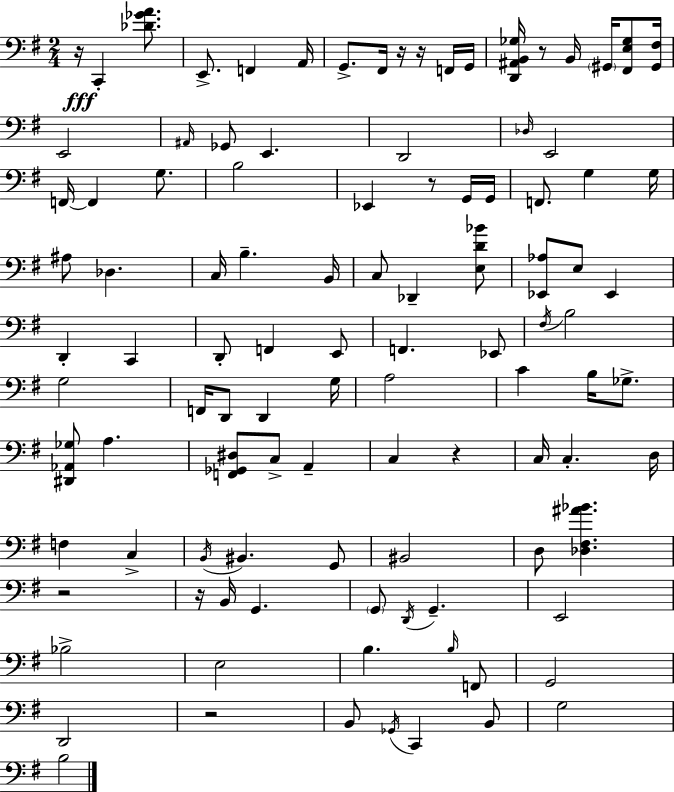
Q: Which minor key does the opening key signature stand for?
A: E minor